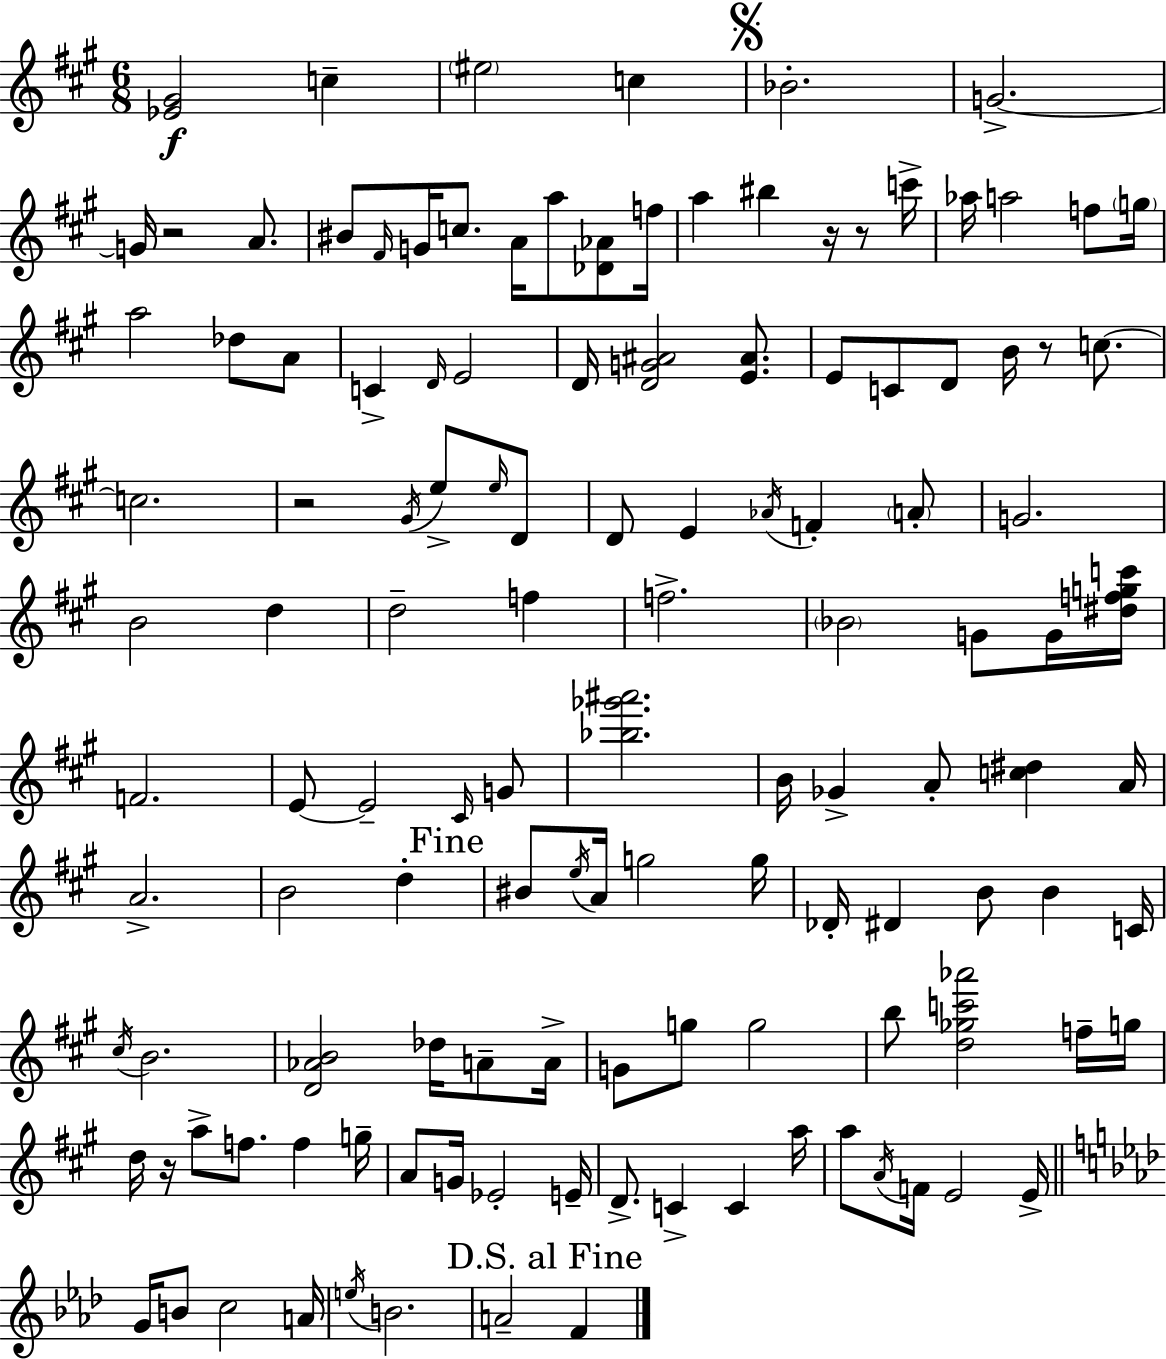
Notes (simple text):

[Eb4,G#4]/h C5/q E#5/h C5/q Bb4/h. G4/h. G4/s R/h A4/e. B#4/e {F#4/s} G4/s C5/e. A4/s A5/e [Db4,Ab4]/e F5/s A5/q B#5/q R/s R/e C6/s Ab5/s A5/h F5/e G5/s A5/h Db5/e A4/e C4/q {D4/s} E4/h D4/s [D4,G4,A#4]/h [E4,A#4]/e. E4/e C4/e D4/e B4/s R/e C5/e. C5/h. R/h {G#4/s} E5/e {E5/s} D4/e D4/e E4/q {Ab4/s} F4/q A4/e G4/h. B4/h D5/q D5/h F5/q F5/h. Bb4/h G4/e G4/s [D#5,F5,G5,C6]/s F4/h. E4/e E4/h {C#4/s} G4/e [Bb5,Gb6,A#6]/h. B4/s Gb4/q A4/e [C5,D#5]/q A4/s A4/h. B4/h D5/q B#4/e {E5/s} A4/s G5/h G5/s Db4/s D#4/q B4/e B4/q C4/s {C#5/s} B4/h. [D4,Ab4,B4]/h Db5/s A4/e A4/s G4/e G5/e G5/h B5/e [D5,Gb5,C6,Ab6]/h F5/s G5/s D5/s R/s A5/e F5/e. F5/q G5/s A4/e G4/s Eb4/h E4/s D4/e. C4/q C4/q A5/s A5/e {A4/s} F4/s E4/h E4/s G4/s B4/e C5/h A4/s {E5/s} B4/h. A4/h F4/q